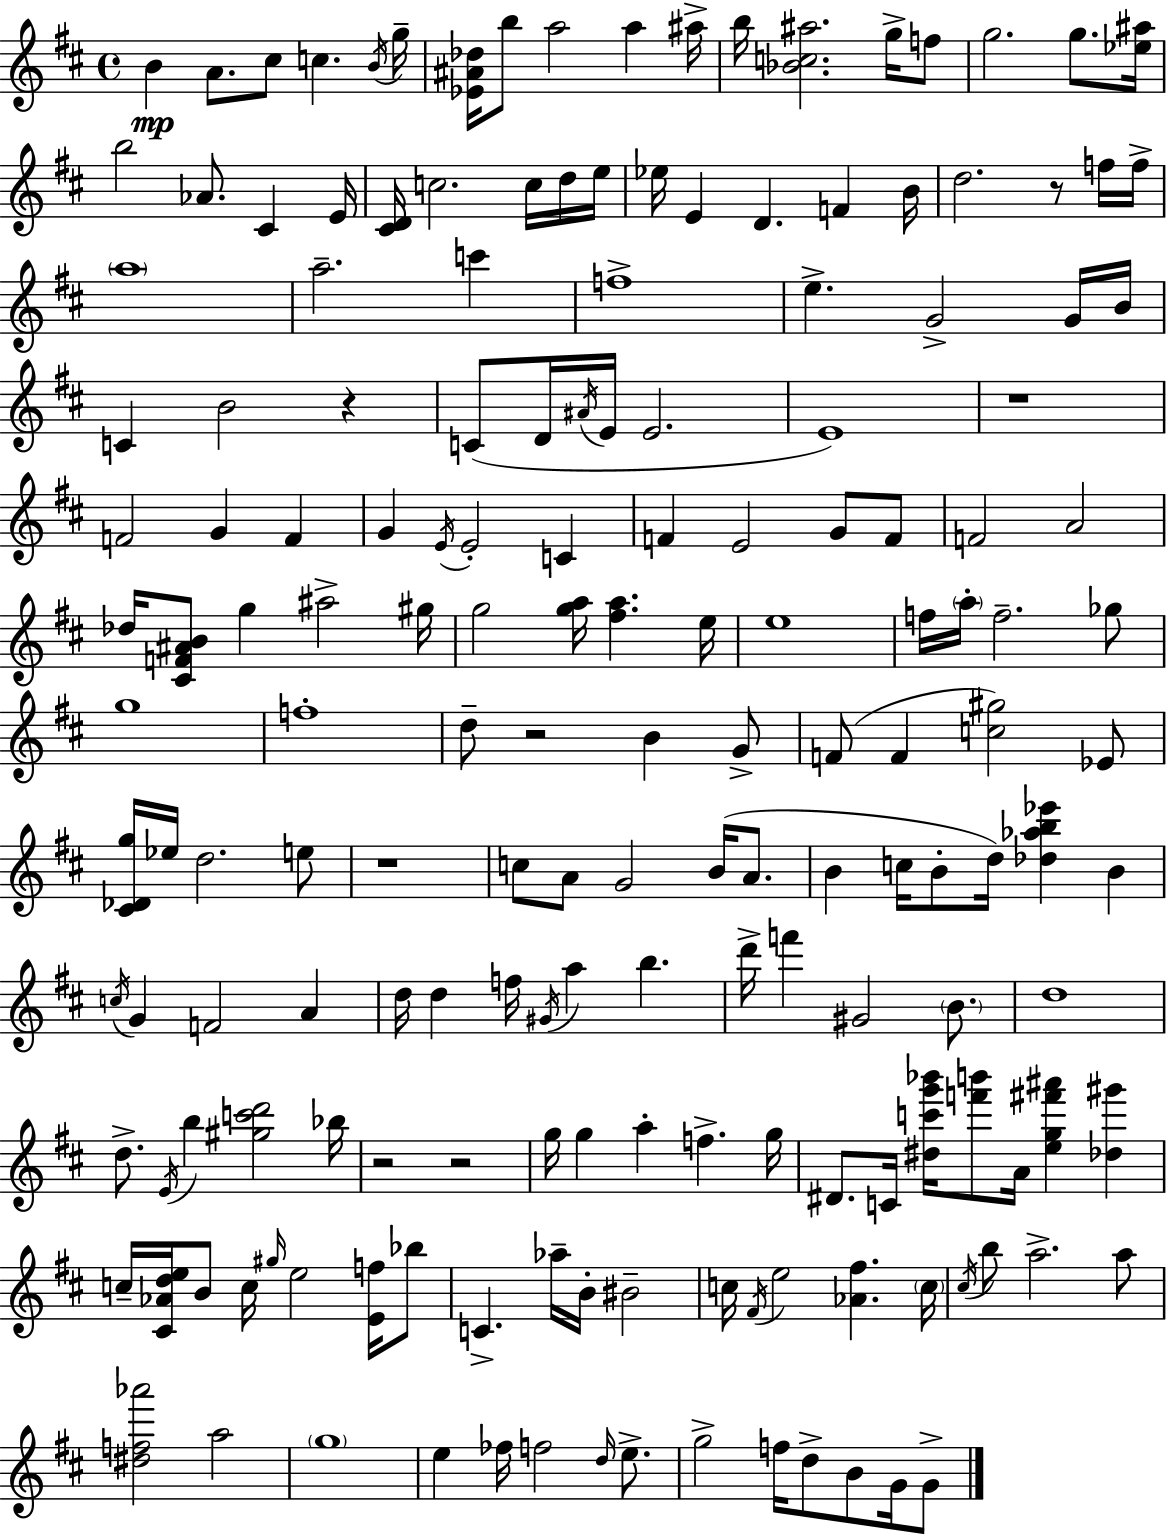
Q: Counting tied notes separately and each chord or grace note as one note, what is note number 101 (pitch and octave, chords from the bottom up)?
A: [Db5,Ab5,B5,Eb6]